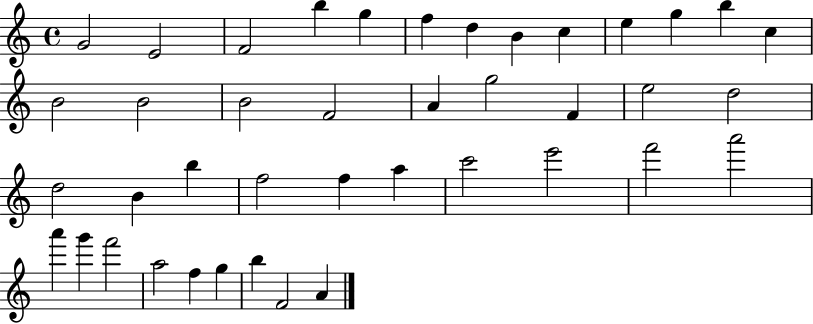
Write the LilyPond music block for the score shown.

{
  \clef treble
  \time 4/4
  \defaultTimeSignature
  \key c \major
  g'2 e'2 | f'2 b''4 g''4 | f''4 d''4 b'4 c''4 | e''4 g''4 b''4 c''4 | \break b'2 b'2 | b'2 f'2 | a'4 g''2 f'4 | e''2 d''2 | \break d''2 b'4 b''4 | f''2 f''4 a''4 | c'''2 e'''2 | f'''2 a'''2 | \break a'''4 g'''4 f'''2 | a''2 f''4 g''4 | b''4 f'2 a'4 | \bar "|."
}